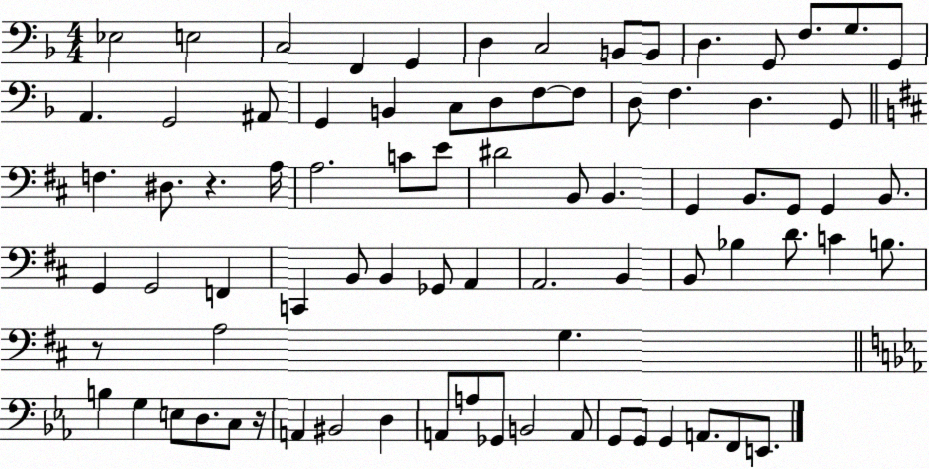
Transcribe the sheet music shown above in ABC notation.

X:1
T:
M:4/4
L:1/8
K:F clef=bass
_E,4 =E,4 | C,4 F,,2 G,,2 | D,2 C,4 =B,, =B,, | D,3 G,, F,3/2 G,3/2 G,, |
A,,3 G,,4 ^A,, | G,,2 =B,,2 C, D, F,- F, | D, F,3 D,3 G,, ||
K:D clef=bass
=F,3 ^D,3/2 z3 A,/2 | A,6 =C E | ^D4 B,, B,,3 | G,,2 B,,3/2 G,, G,,2 B,,3/2 |
G,,2 G,,4 =F,,2 | =C,,2 B,, B,,2 _G,, A,,2 | A,,6 B,,2 | B,, _B,2 D3/2 =C2 =B,3/2 |
z A,4 G,3 ||
K:Eb clef=bass
=B,2 G,2 =E, D,3/2 C, z/2 | =A,,2 ^B,,4 D,2 | =A,, =A, _G,, =B,,4 =A,, | G,, G,, G,,2 =A,,3/2 F,, =E,,3/2 |]